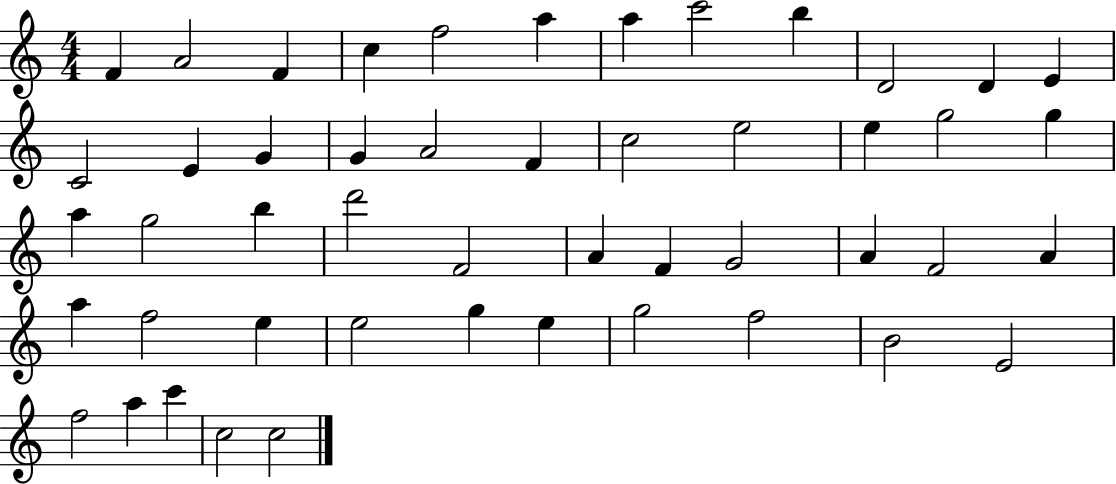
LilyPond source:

{
  \clef treble
  \numericTimeSignature
  \time 4/4
  \key c \major
  f'4 a'2 f'4 | c''4 f''2 a''4 | a''4 c'''2 b''4 | d'2 d'4 e'4 | \break c'2 e'4 g'4 | g'4 a'2 f'4 | c''2 e''2 | e''4 g''2 g''4 | \break a''4 g''2 b''4 | d'''2 f'2 | a'4 f'4 g'2 | a'4 f'2 a'4 | \break a''4 f''2 e''4 | e''2 g''4 e''4 | g''2 f''2 | b'2 e'2 | \break f''2 a''4 c'''4 | c''2 c''2 | \bar "|."
}